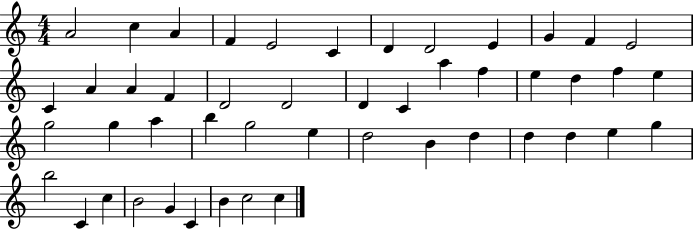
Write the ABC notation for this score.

X:1
T:
M:4/4
L:1/8
K:C
A4 c2 A2 | F2 E4 C2 | D2 D4 E2 | G2 F2 E4 |
C2 A2 A2 F2 | D4 D4 | D2 C2 a2 f2 | e2 d2 f2 e2 |
g4 g2 a2 | b2 g4 e2 | d4 B2 d2 | d2 d2 e2 g2 |
b4 C2 c2 | B4 G2 C2 | B2 c4 c2 |]